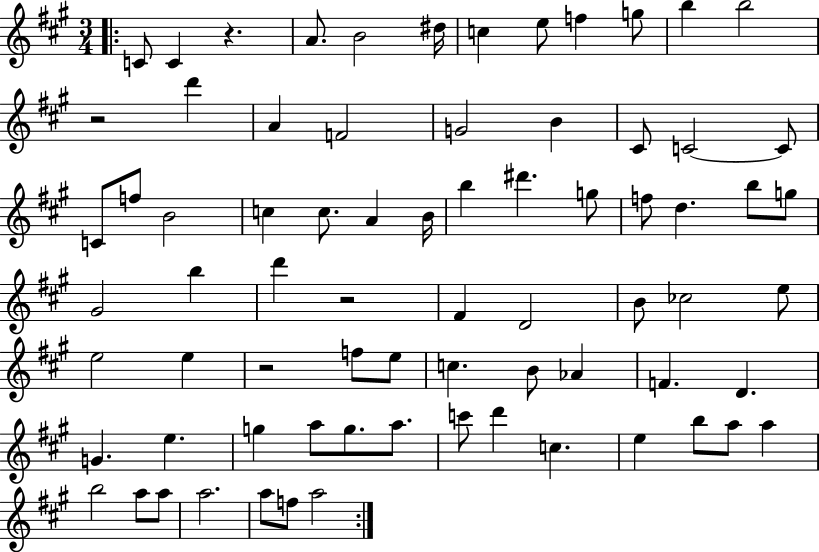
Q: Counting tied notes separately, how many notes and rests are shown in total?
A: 74